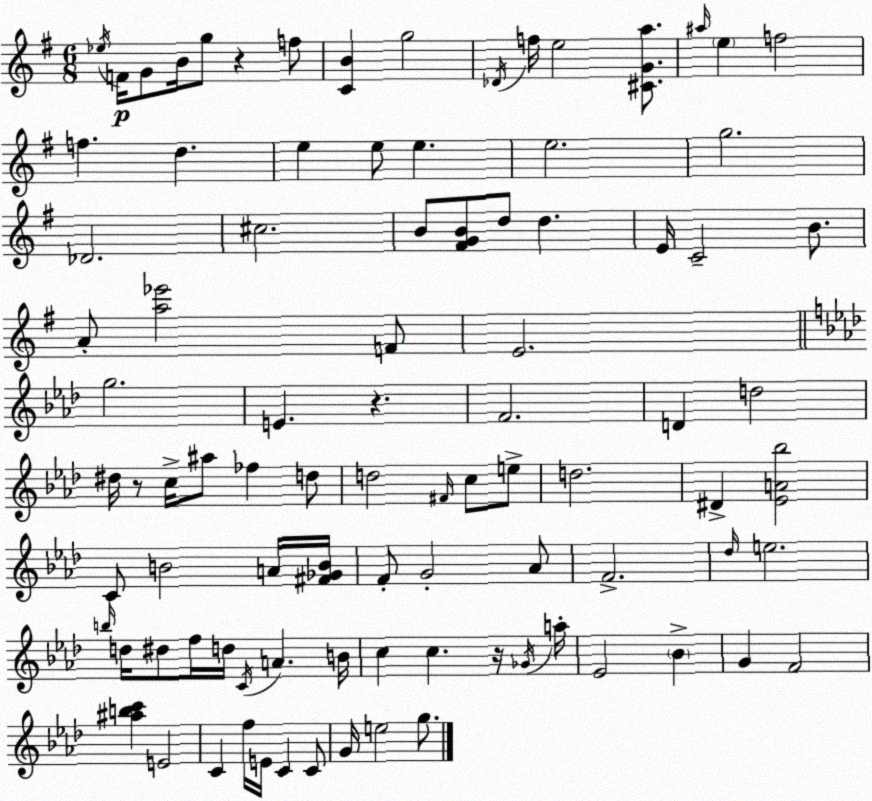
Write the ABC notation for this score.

X:1
T:
M:6/8
L:1/8
K:Em
{/_e/2} !p!=F/2 G B/2 g z2 =f | [CB]2 g4 | {/_D/2} =f/2 e4 [^CGa]3/2 | {^a/2} e2 =f4 |
=f3 d3 | e2 e e3 | e6 | g6 |
_D6 | ^c6 | B [FGB] d d3 | E/2 !tenuto!C4 B3/2 |
.A [a_e']4 =F | E6 ||
K:Fm
g6 | =E3 z3 | F6 | =D2 =d4 |
^d/2 z !accent!c/2 ^a _f2 =d | =d4 {^F/2} c !accent!=e | =d6 | !accent!^D2 [E=Ab]4 |
C =B4 =A/2 [^F_G=B]/2 | .F .G4 A | !accent!F6 | {d/2} =e6 |
{=b/2} =d/2 ^d f/2 =d/2 {/C/2} =A3 =B/2 | c2 c3 z/2 {/_G/2} .=a/2 | E4 !accent!B2 | G2 F4 |
[^a=bc']2 =E4 | C2 f/2 =E/2 C2 C | G/2 =e4 g3/2 |]